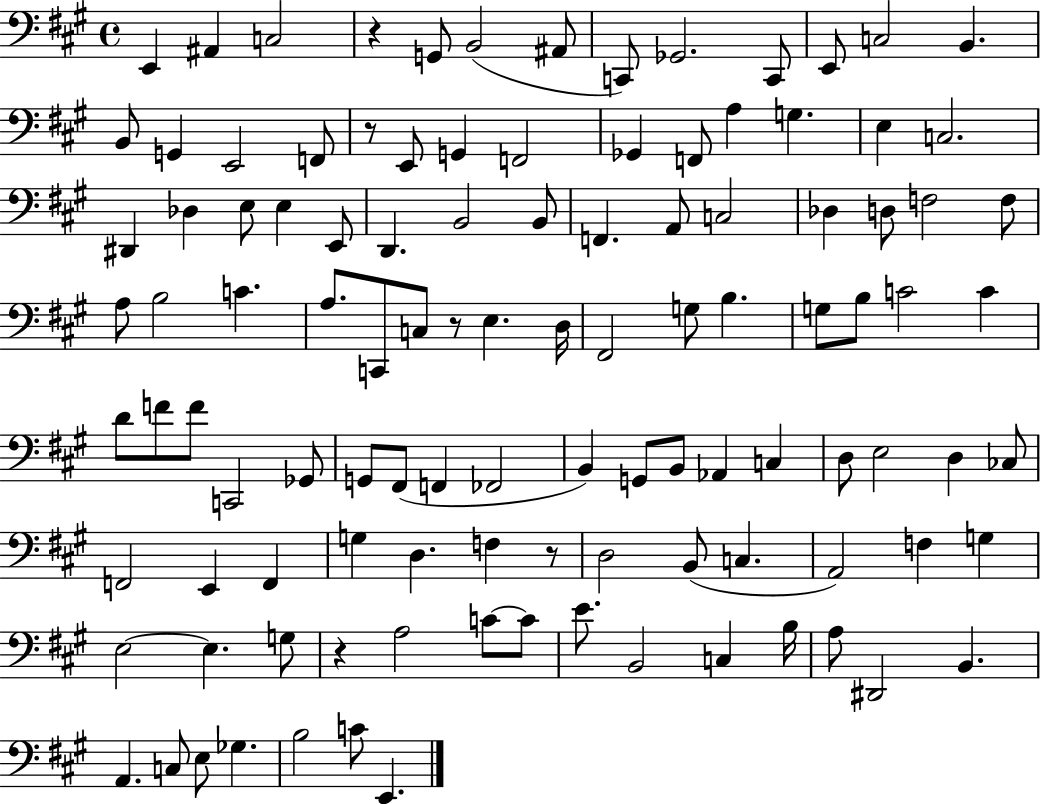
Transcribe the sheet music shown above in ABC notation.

X:1
T:
M:C
L:1/8
K:A clef=bass
E,,2 ^A,,2 =C,4 | z2 =G,, (B,,4 ^A,, | =C,,) _G,,6 =C,, | E,, =C,4 B,,3 |
B,, =G,,2 E,,4 =F,, | z E,, =G,,2 =F,,4 | _G,,2 =F,, A,2 =G,3 | E,2 =C,6 |
^D,,2 _D,2 E, E,2 E,, | D,,3 B,,4 B,, | =F,,3 A,, =C,4 | _D,2 =D, =F,4 =F, |
A, B,4 =C3 | A,3/2 =C,, =C, z E,3 D,/2 | F,,4 =G, B,3 | =G, B, =C4 =C2 |
D =F =F =C,,4 _G,, | =G,, (F,, =F,,2 _F,,4 | B,,2) =G,, B,, _A,,2 =C,2 | D, E,4 D,2 _C, |
=F,,4 E,,2 =F,,2 | =G,2 D,3 =F,2 z | D,4 (B,, =C,3 | A,,4) =F,2 =G,2 |
E,4- E,3 =G, | z2 A,4 =C- =C | E3/2 B,,4 =C,2 B,/2 | A, ^D,,4 B,,3 |
A,,3 =C, E, _G,3 | B,4 =C E,,3 |]